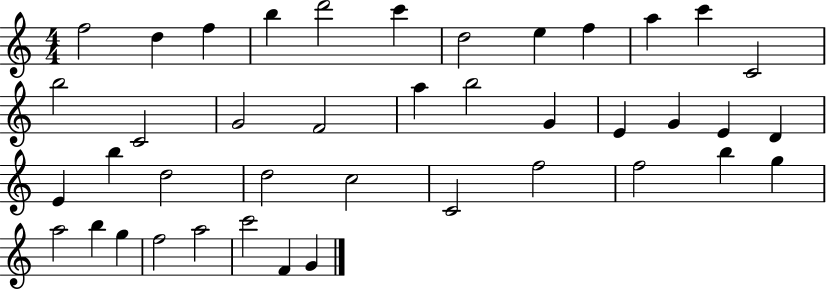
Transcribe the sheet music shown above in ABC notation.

X:1
T:
M:4/4
L:1/8
K:C
f4 d2 f2 | b2 d'4 c'2 | d4 e2 f2 | a2 c'2 C4 |
b4 C4 | G4 F4 | a2 b4 G2 | E2 G2 E2 D2 |
E2 b2 d4 | d4 c4 | C4 f4 | f4 b2 g2 |
a4 b2 g2 | f4 a4 | c'4 F2 G2 |]